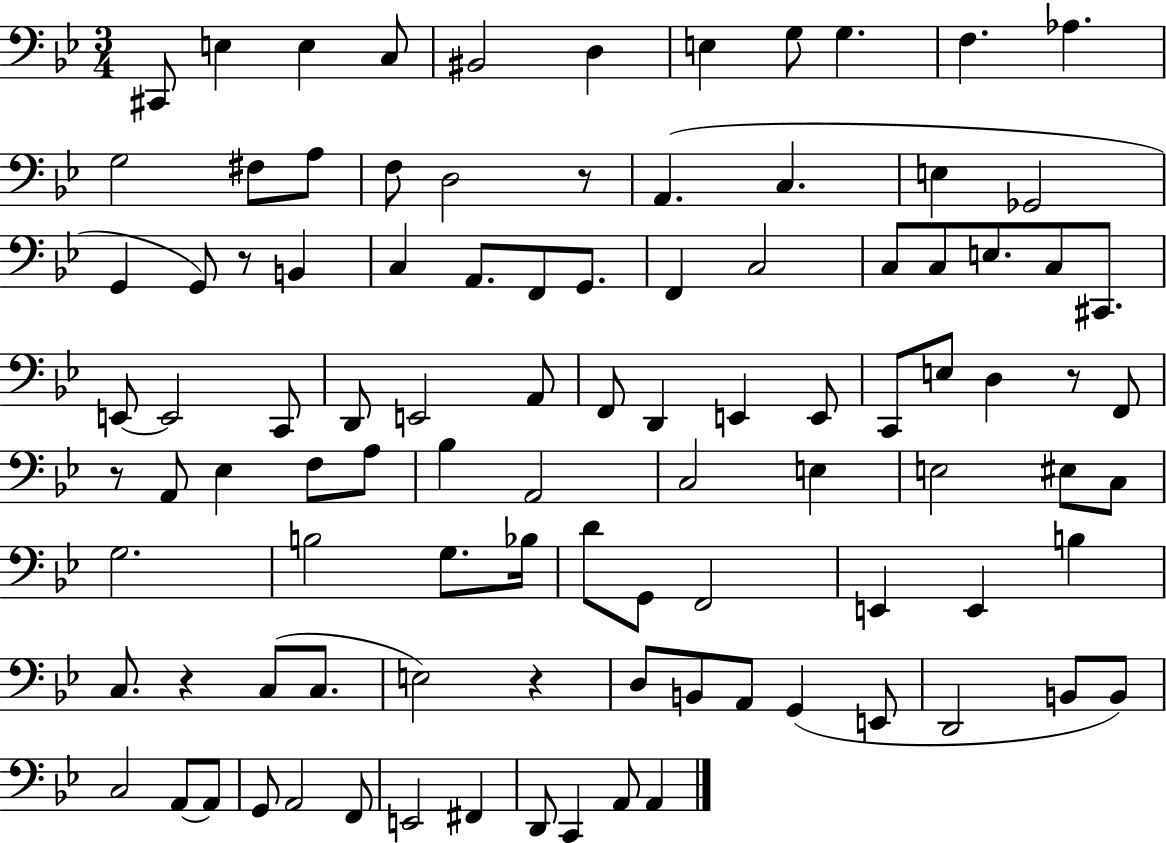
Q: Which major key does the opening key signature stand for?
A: Bb major